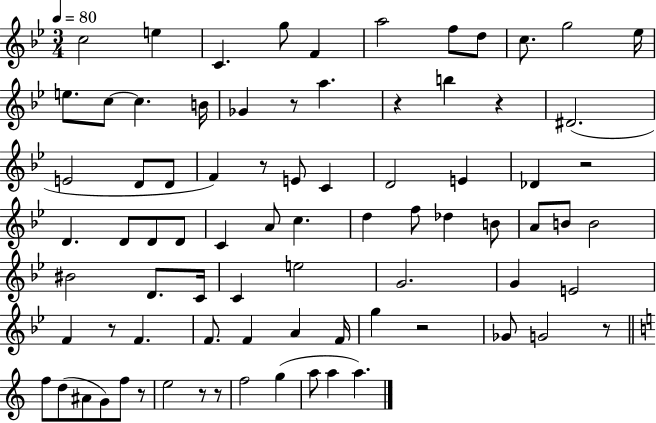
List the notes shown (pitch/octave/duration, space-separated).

C5/h E5/q C4/q. G5/e F4/q A5/h F5/e D5/e C5/e. G5/h Eb5/s E5/e. C5/e C5/q. B4/s Gb4/q R/e A5/q. R/q B5/q R/q D#4/h. E4/h D4/e D4/e F4/q R/e E4/e C4/q D4/h E4/q Db4/q R/h D4/q. D4/e D4/e D4/e C4/q A4/e C5/q. D5/q F5/e Db5/q B4/e A4/e B4/e B4/h B#4/h D4/e. C4/s C4/q E5/h G4/h. G4/q E4/h F4/q R/e F4/q. F4/e. F4/q A4/q F4/s G5/q R/h Gb4/e G4/h R/e F5/e D5/e A#4/e G4/e F5/e R/e E5/h R/e R/e F5/h G5/q A5/e A5/q A5/q.